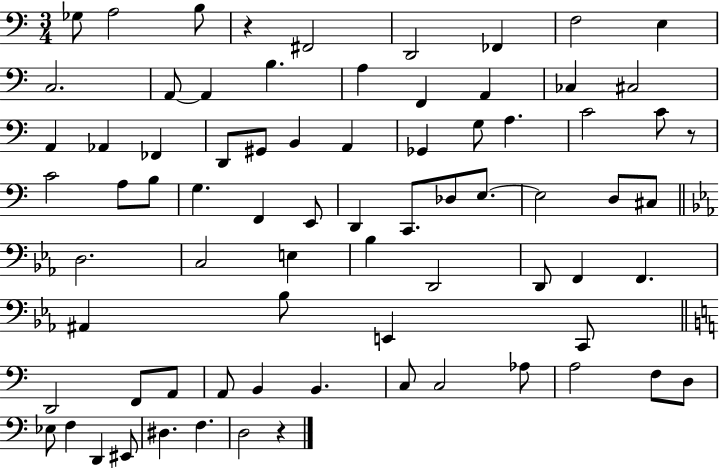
{
  \clef bass
  \numericTimeSignature
  \time 3/4
  \key c \major
  ges8 a2 b8 | r4 fis,2 | d,2 fes,4 | f2 e4 | \break c2. | a,8~ a,4 b4. | a4 f,4 a,4 | ces4 cis2 | \break a,4 aes,4 fes,4 | d,8 gis,8 b,4 a,4 | ges,4 g8 a4. | c'2 c'8 r8 | \break c'2 a8 b8 | g4. f,4 e,8 | d,4 c,8. des8 e8.~ | e2 d8 cis8 | \break \bar "||" \break \key ees \major d2. | c2 e4 | bes4 d,2 | d,8 f,4 f,4. | \break ais,4 bes8 e,4 c,8 | \bar "||" \break \key c \major d,2 f,8 a,8 | a,8 b,4 b,4. | c8 c2 aes8 | a2 f8 d8 | \break ees8 f4 d,4 eis,8 | dis4. f4. | d2 r4 | \bar "|."
}